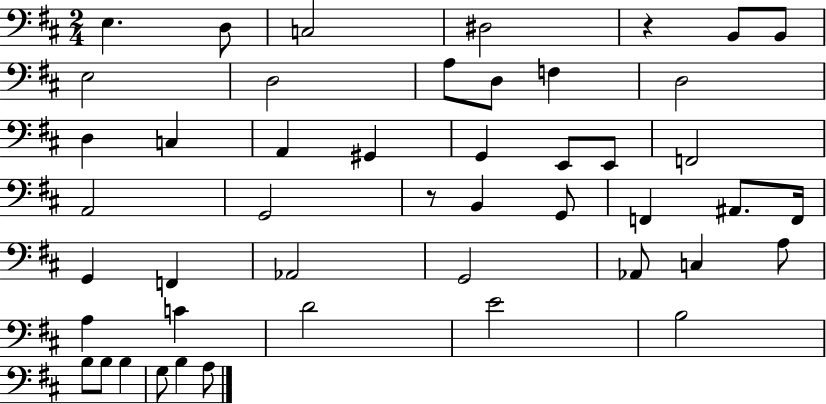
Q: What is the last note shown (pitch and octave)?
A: A3